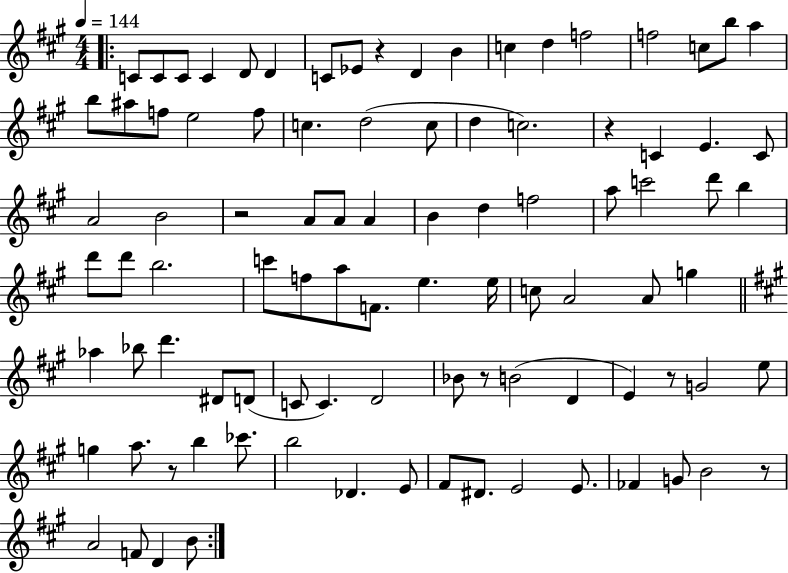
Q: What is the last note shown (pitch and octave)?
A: B4